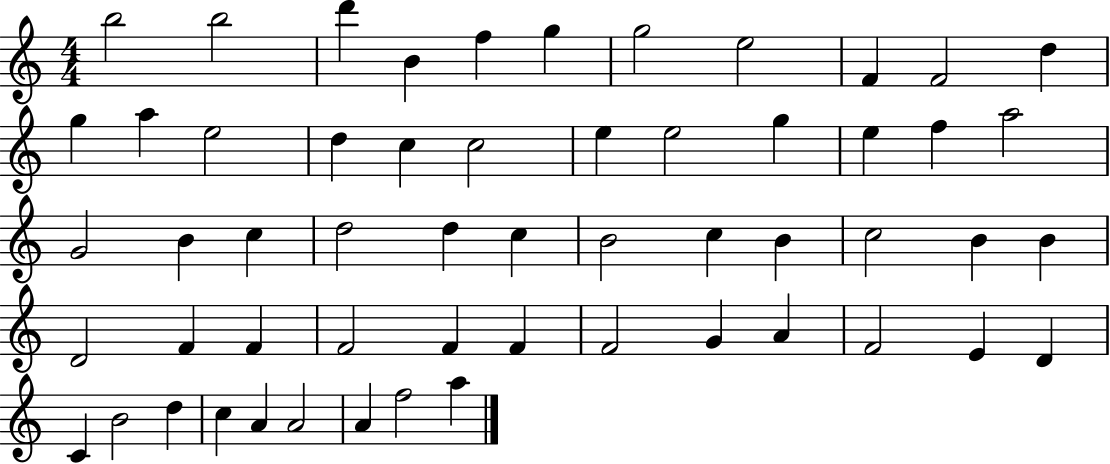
X:1
T:
M:4/4
L:1/8
K:C
b4 b4 | d'2 B2 f2 g2 | g4 e4 | F2 F4 d2 |
g2 a2 e4 | d2 c2 c4 | e2 e4 g2 | e2 f2 a4 |
G4 B2 c2 | d4 d2 c2 | B4 c2 B2 | c4 B2 B2 |
D4 F2 F2 | F4 F2 F2 | F4 G2 A2 | F4 E2 D2 |
C2 B4 d2 | c2 A2 A4 | A2 f4 a2 |]